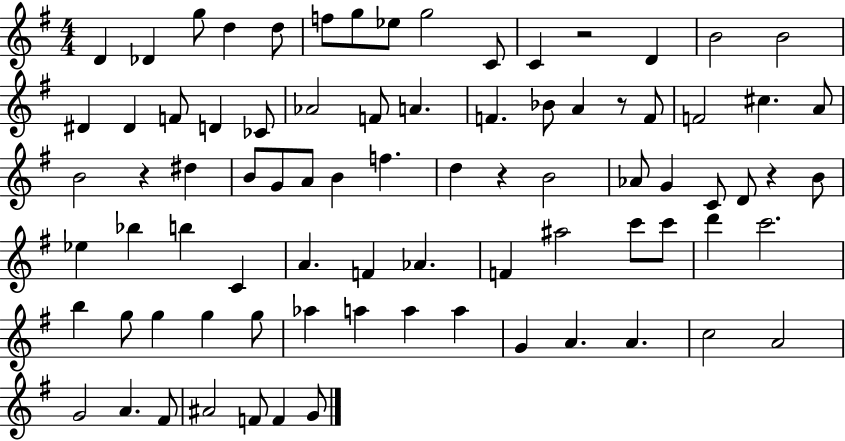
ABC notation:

X:1
T:
M:4/4
L:1/8
K:G
D2 _D2 g =d2 =d | =f g _e g4 C | C2 z4 D2 | B4 B4 |
^D2 ^D2 =F =D2 _C | _A4 =F =A3 | =F3 _B A2 z =F | =F4 ^c3 A |
B4 z2 ^d2 | B G A B2 =f3 | d2 z2 B4 | _A G2 C D z2 B |
_e2 _b2 =b2 C2 | A3 =F2 _A3 | =F2 ^a4 c' c' | d'2 c'6 |
b2 g g2 g2 g | _a2 =a2 =a2 =a2 | G2 A3 A3 | c4 A4 |
G4 A3 F | ^A4 =F =F2 G |]